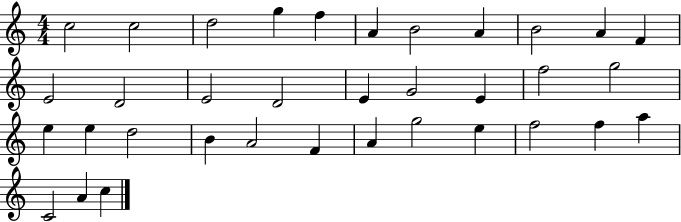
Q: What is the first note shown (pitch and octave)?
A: C5